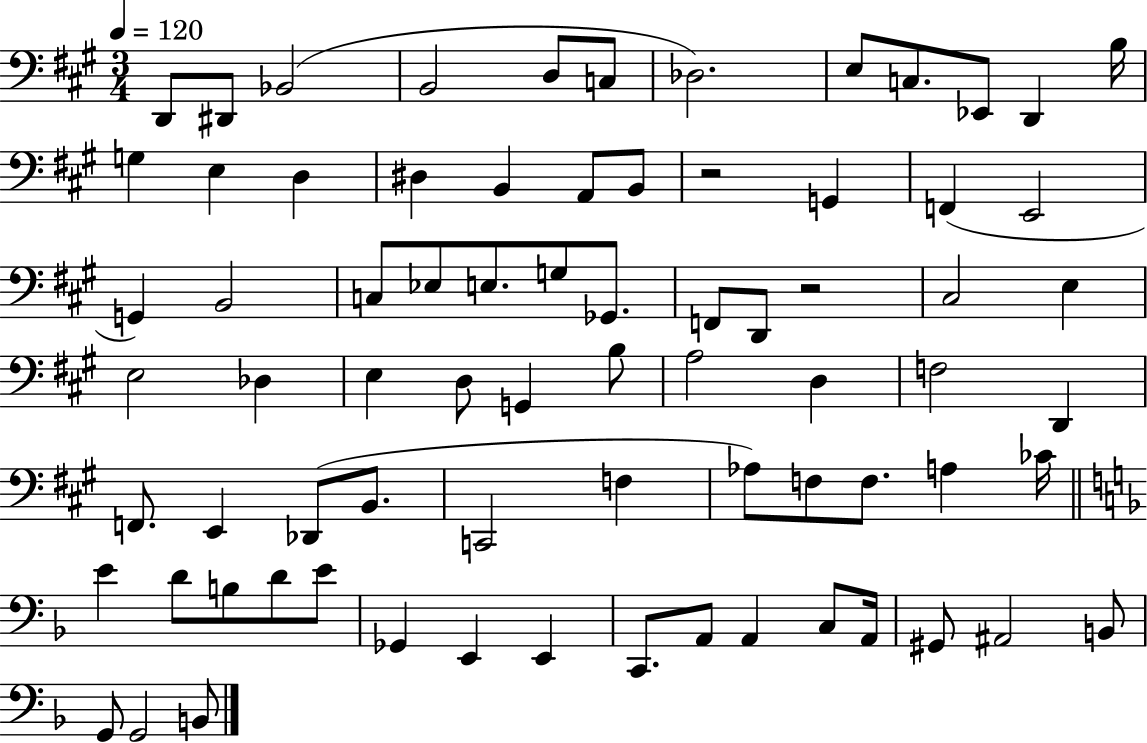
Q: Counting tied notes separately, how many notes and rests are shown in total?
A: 75